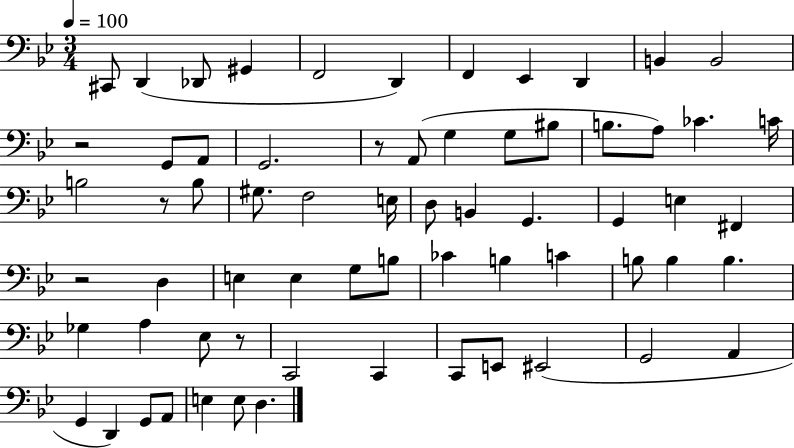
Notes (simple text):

C#2/e D2/q Db2/e G#2/q F2/h D2/q F2/q Eb2/q D2/q B2/q B2/h R/h G2/e A2/e G2/h. R/e A2/e G3/q G3/e B#3/e B3/e. A3/e Cb4/q. C4/s B3/h R/e B3/e G#3/e. F3/h E3/s D3/e B2/q G2/q. G2/q E3/q F#2/q R/h D3/q E3/q E3/q G3/e B3/e Cb4/q B3/q C4/q B3/e B3/q B3/q. Gb3/q A3/q Eb3/e R/e C2/h C2/q C2/e E2/e E#2/h G2/h A2/q G2/q D2/q G2/e A2/e E3/q E3/e D3/q.